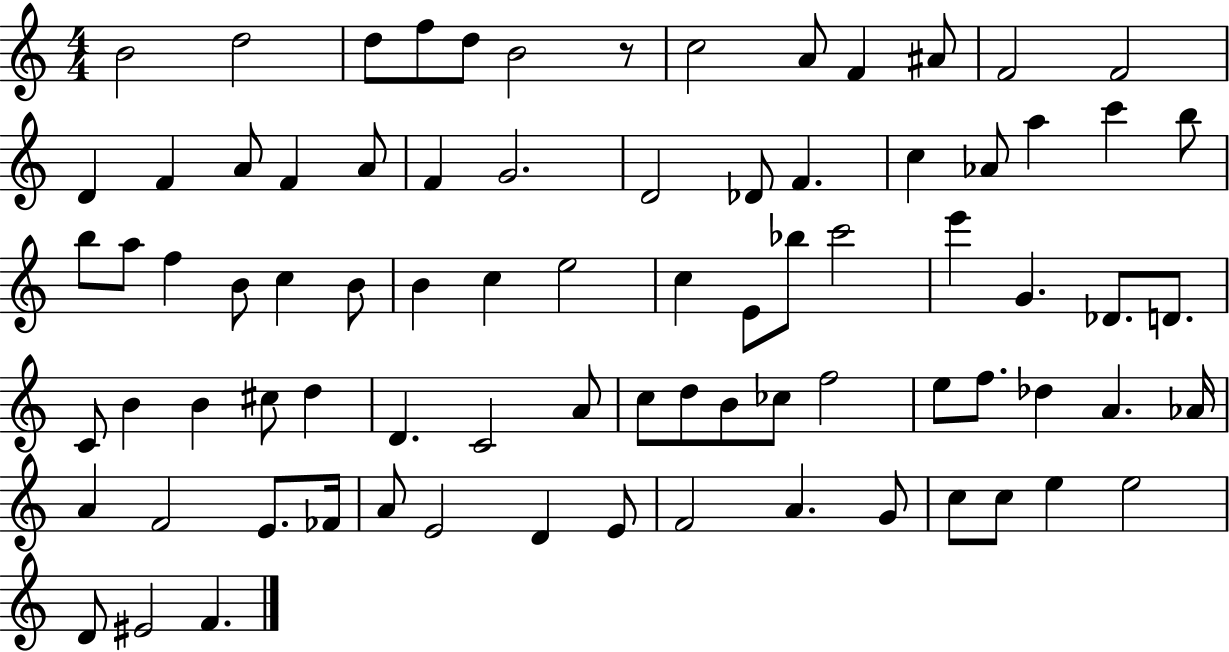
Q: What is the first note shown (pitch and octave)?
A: B4